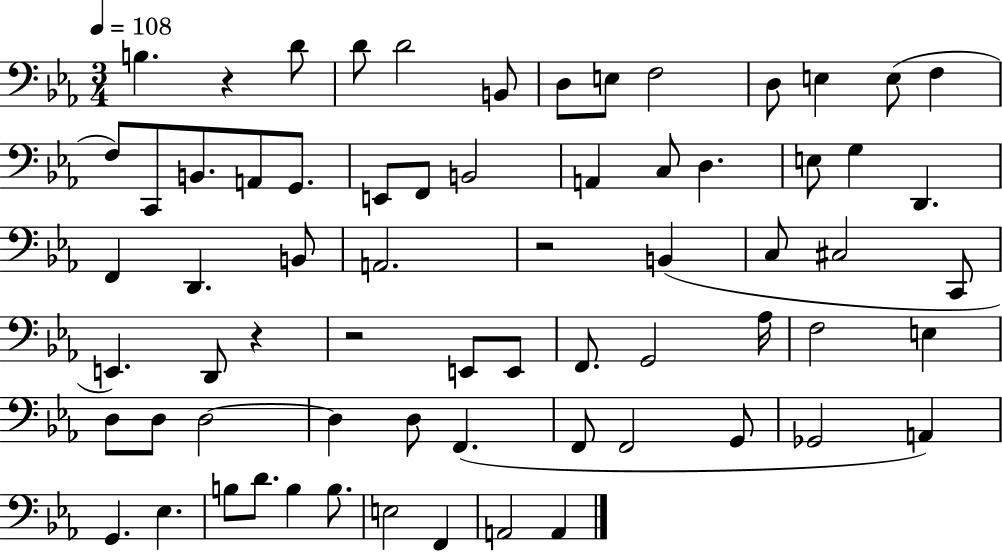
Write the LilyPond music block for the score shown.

{
  \clef bass
  \numericTimeSignature
  \time 3/4
  \key ees \major
  \tempo 4 = 108
  b4. r4 d'8 | d'8 d'2 b,8 | d8 e8 f2 | d8 e4 e8( f4 | \break f8) c,8 b,8. a,8 g,8. | e,8 f,8 b,2 | a,4 c8 d4. | e8 g4 d,4. | \break f,4 d,4. b,8 | a,2. | r2 b,4( | c8 cis2 c,8 | \break e,4.) d,8 r4 | r2 e,8 e,8 | f,8. g,2 aes16 | f2 e4 | \break d8 d8 d2~ | d4 d8 f,4.( | f,8 f,2 g,8 | ges,2 a,4) | \break g,4. ees4. | b8 d'8. b4 b8. | e2 f,4 | a,2 a,4 | \break \bar "|."
}